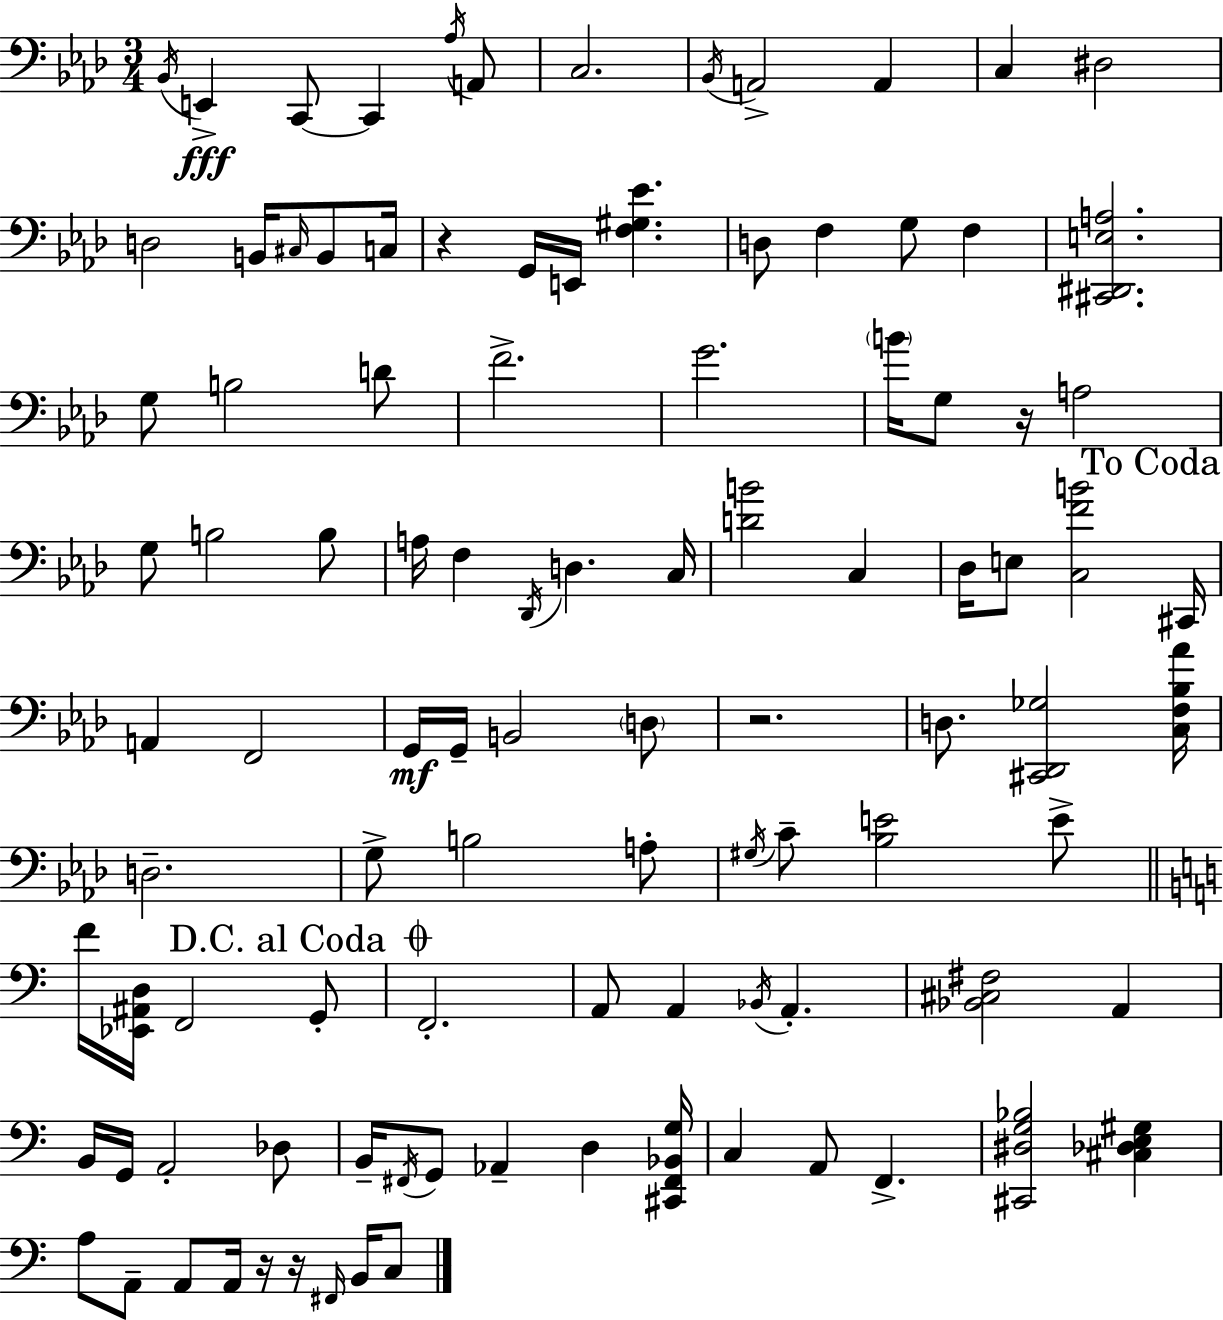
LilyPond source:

{
  \clef bass
  \numericTimeSignature
  \time 3/4
  \key aes \major
  \acciaccatura { bes,16 }\fff e,4-> c,8~ c,4 \acciaccatura { aes16 } a,8 | c2. | \acciaccatura { bes,16 } a,2-> a,4 | c4 dis2 | \break d2 b,16 \grace { cis16 } b,8 c16 | r4 g,16 e,16 <f gis ees'>4. | d8 f4 g8 f4 | <cis, dis, e a>2. | \break g8 b2 d'8 | f'2.-> | g'2. | \parenthesize b'16 g8 r16 a2 | \break g8 b2 b8 | a16 f4 \acciaccatura { des,16 } d4. c16 | <d' b'>2 c4 | des16 e8 <c f' b'>2 cis,16 | \break \once \override Score.RehearsalMark.break-visibility = #begin-of-line-invisible \once \override Score.RehearsalMark.self-alignment-X = #RIGHT \mark "To Coda" a,4 f,2 | g,16\mf g,16-- b,2 \parenthesize d8 | r2. | d8. <cis, des, ges>2 <c f bes aes'>16 | \break d2.-- | g8-> b2 a8-. | \acciaccatura { gis16 } c'8-- <bes e'>2 e'8-> | \bar "||" \break \key c \major f'16 <ees, ais, d>16 f,2 g,8-. | \once \override Score.RehearsalMark.break-visibility = #begin-of-line-invisible \once \override Score.RehearsalMark.self-alignment-X = #RIGHT \mark "D.C. al Coda" <>^\markup { \musicglyph "scripts.coda" } f,2.-. | a,8 a,4 \acciaccatura { bes,16 } a,4.-. | <bes, cis fis>2 a,4 | \break b,16 g,16 a,2-. des8 | b,16-- \acciaccatura { fis,16 } g,8 aes,4-- d4 <cis, fis, bes, g>16 | c4 a,8 f,4.-> | <cis, dis g bes>2 <cis des e gis>4 | \break a8 a,8-- a,8 a,16 r16 r16 \grace { fis,16 } b,16 c8 | \bar "|."
}